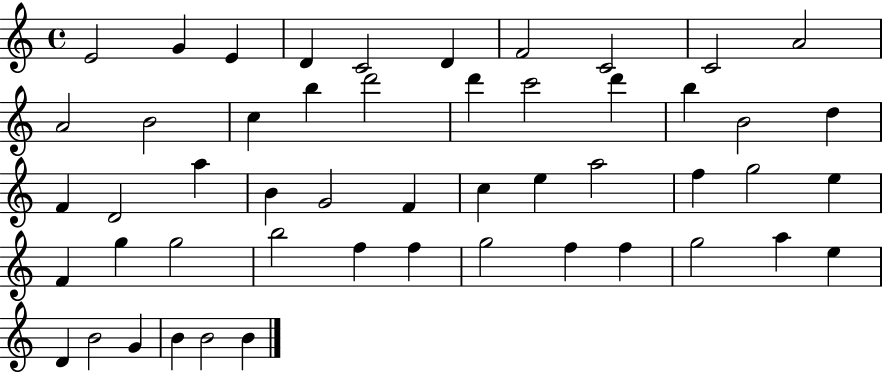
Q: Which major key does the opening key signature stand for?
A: C major